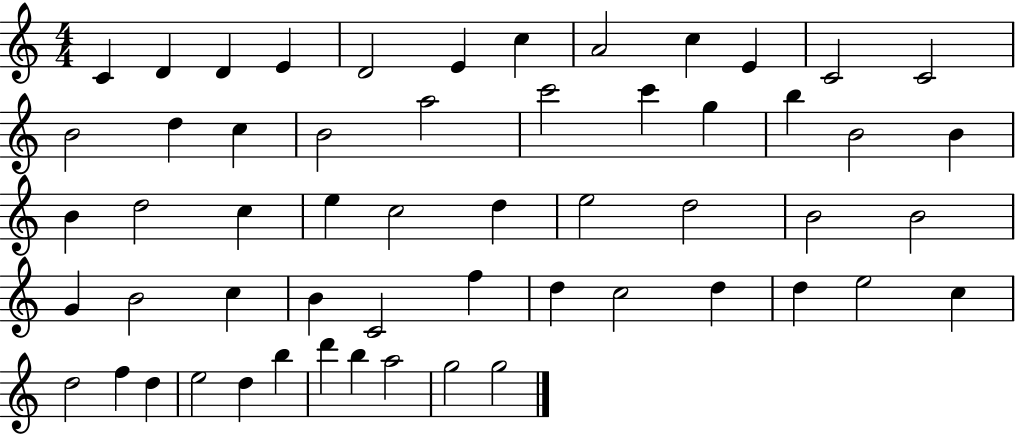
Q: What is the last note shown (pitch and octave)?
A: G5